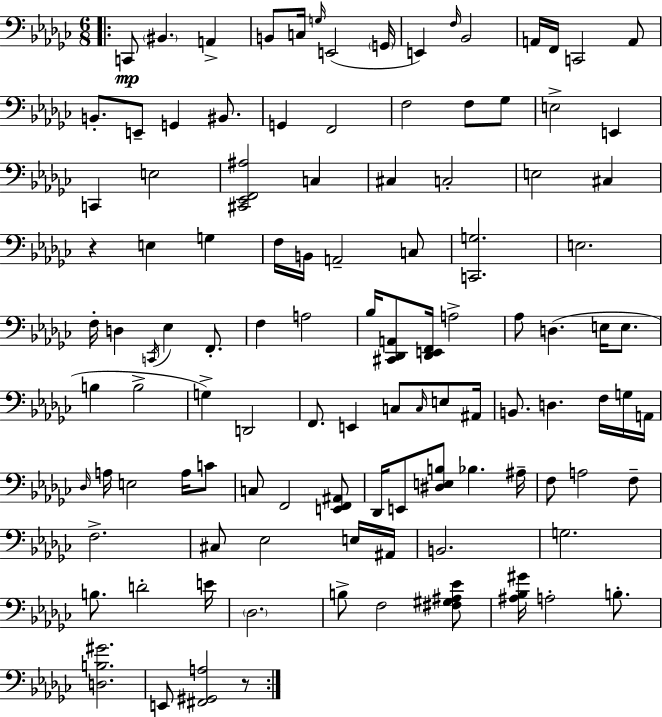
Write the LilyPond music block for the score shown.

{
  \clef bass
  \numericTimeSignature
  \time 6/8
  \key ees \minor
  \repeat volta 2 { \bar ".|:" c,8\mp \parenthesize bis,4. a,4-> | b,8 c16 \grace { g16 } e,2( \parenthesize g,16 | e,4) \grace { f16 } bes,2 | a,16 f,16 c,2 a,8 | \break b,8.-. e,8-- g,4 bis,8. | g,4 f,2 | f2 f8 ges8 | e2-> e,4 | \break c,4 e2 | <cis, ees, f, ais>2 c4 | cis4 c2-. | e2 cis4 | \break r4 e4 g4 | f16 b,16 a,2-- c8 | <c, g>2. | e2. | \break f16-. d4 \acciaccatura { c,16 } ees4 f,8.-. | f4 a2 | bes16 <cis, des, a,>8 <des, e, f,>16 a2-> | aes8 d4.( e16 e8. | \break b4 b2-> | g4->) d,2 | f,8. e,4 c8 \grace { c16 } e8 ais,16 | b,8. d4. f16 g16 a,16 | \break \grace { des16 } a16 e2 a16 c'8 | c8 f,2 <e, f, ais,>8 | des,16 e,8 <dis e b>8 bes4. ais16-- | f8 a2 f8-- | \break f2.-> | cis8 ees2 e16 ais,16 | b,2. | g2. | \break b8. d'2-. e'16 | \parenthesize des2. | b8-> f2 <fis gis ais ees'>8 | <ais bes gis'>16 a2-. b8.-. | \break <d b gis'>2. | e,8 <fis, gis, a>2 r8 | }
}